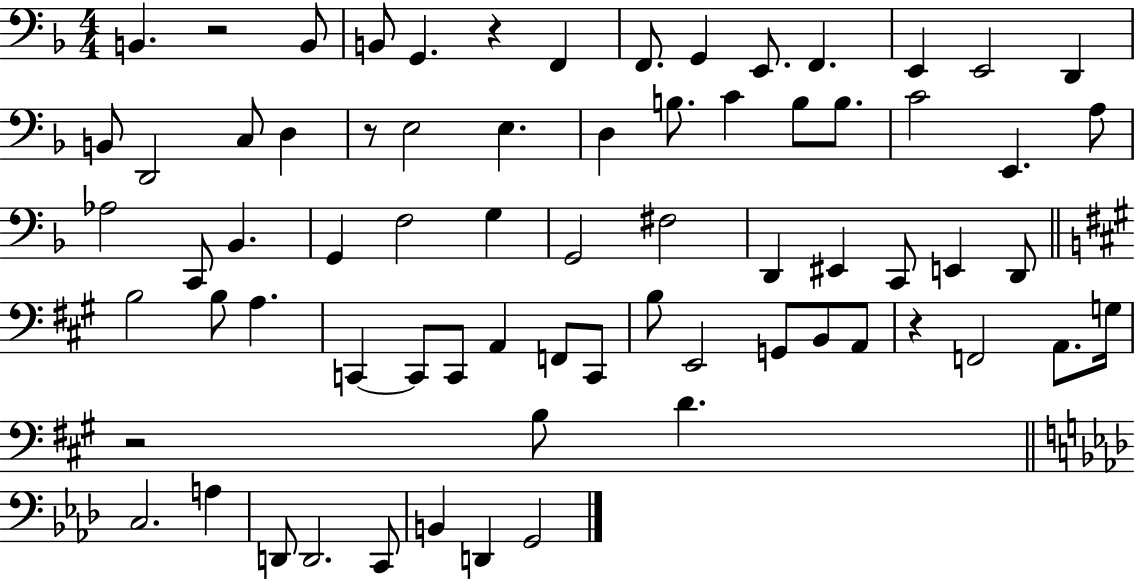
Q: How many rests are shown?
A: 5